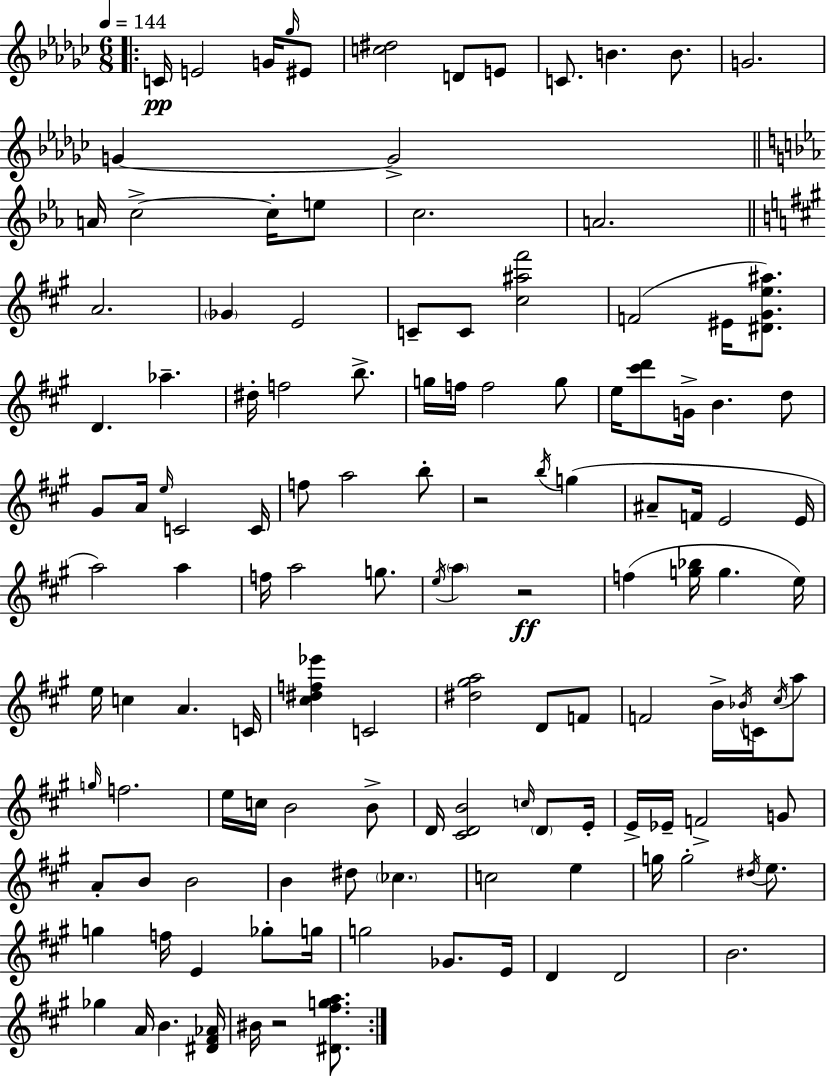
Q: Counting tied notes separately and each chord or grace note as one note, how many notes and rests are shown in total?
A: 130